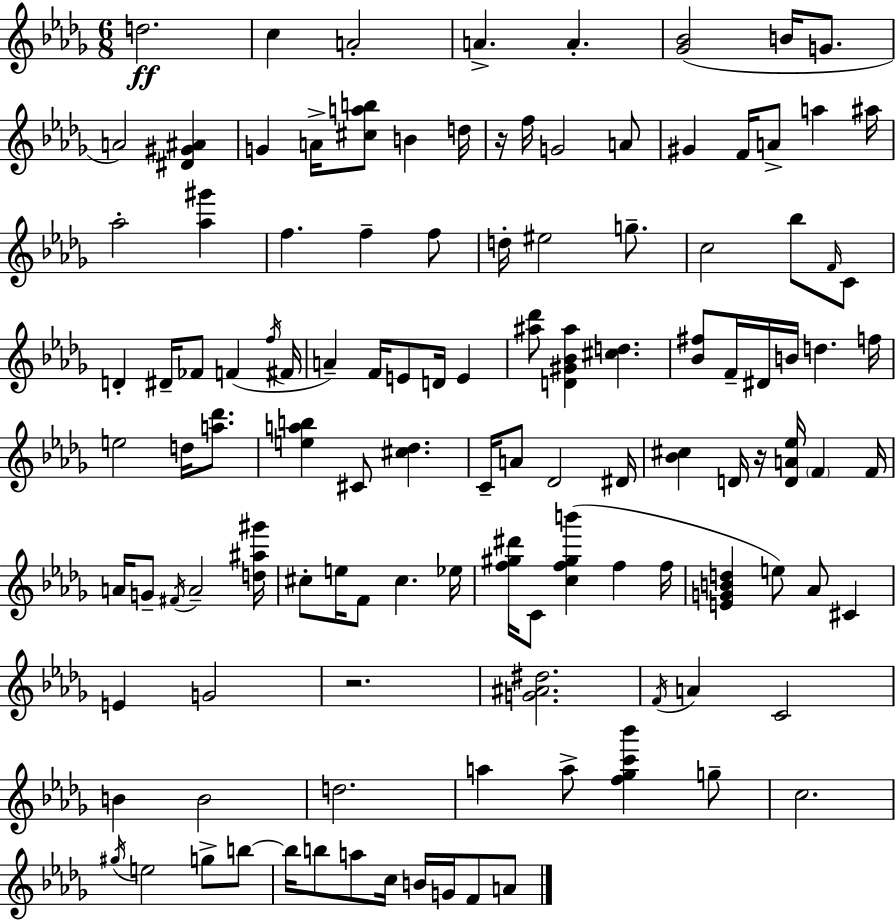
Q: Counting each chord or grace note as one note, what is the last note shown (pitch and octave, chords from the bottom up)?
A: A4